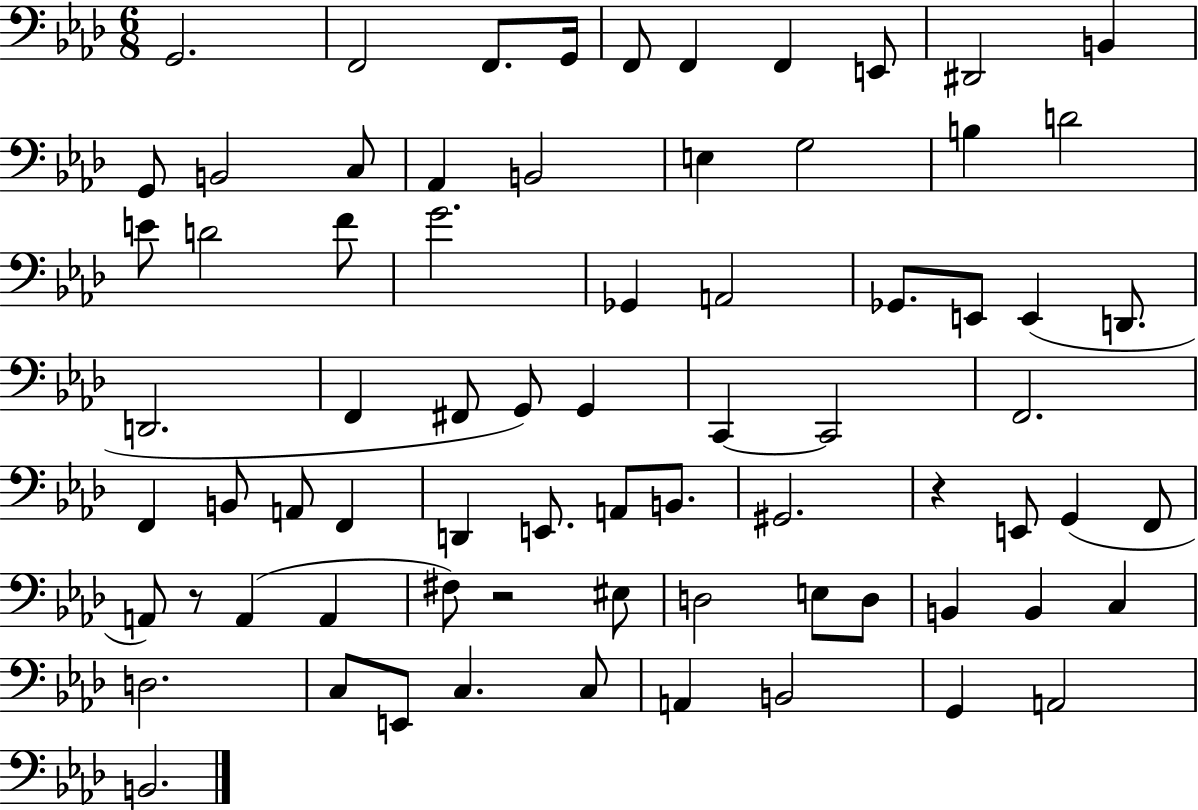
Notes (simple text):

G2/h. F2/h F2/e. G2/s F2/e F2/q F2/q E2/e D#2/h B2/q G2/e B2/h C3/e Ab2/q B2/h E3/q G3/h B3/q D4/h E4/e D4/h F4/e G4/h. Gb2/q A2/h Gb2/e. E2/e E2/q D2/e. D2/h. F2/q F#2/e G2/e G2/q C2/q C2/h F2/h. F2/q B2/e A2/e F2/q D2/q E2/e. A2/e B2/e. G#2/h. R/q E2/e G2/q F2/e A2/e R/e A2/q A2/q F#3/e R/h E#3/e D3/h E3/e D3/e B2/q B2/q C3/q D3/h. C3/e E2/e C3/q. C3/e A2/q B2/h G2/q A2/h B2/h.